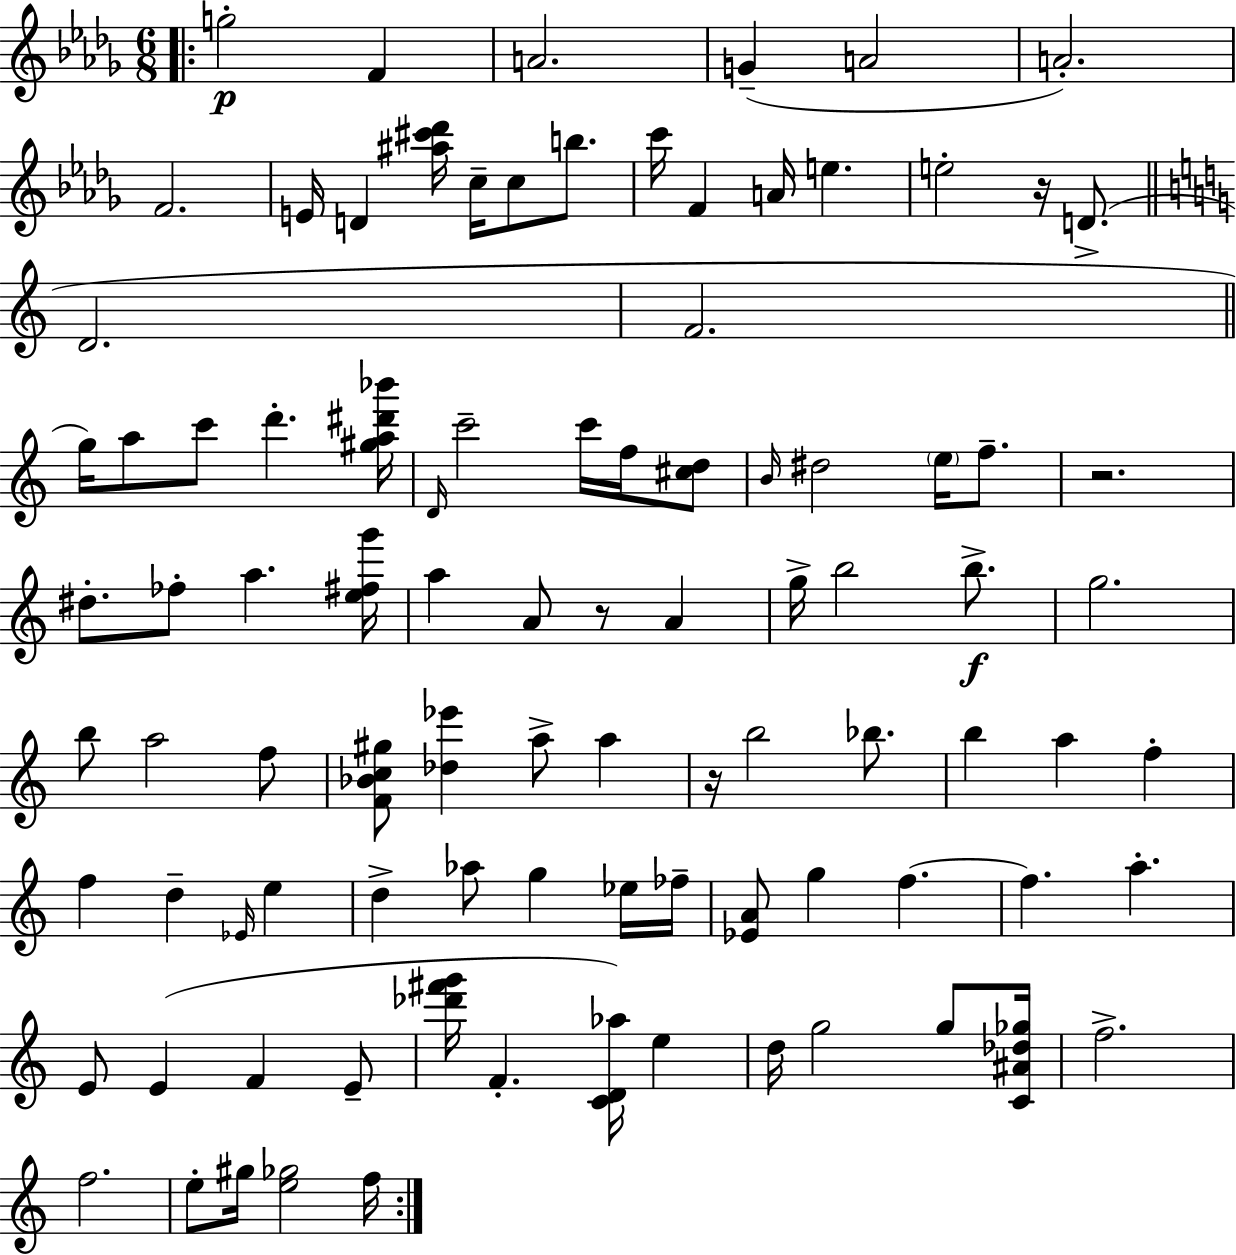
{
  \clef treble
  \numericTimeSignature
  \time 6/8
  \key bes \minor
  \repeat volta 2 { \bar ".|:" g''2-.\p f'4 | a'2. | g'4--( a'2 | a'2.-.) | \break f'2. | e'16 d'4 <ais'' cis''' des'''>16 c''16-- c''8 b''8. | c'''16 f'4 a'16 e''4. | e''2-. r16 d'8.->( | \break \bar "||" \break \key c \major d'2. | f'2. | \bar "||" \break \key c \major g''16) a''8 c'''8 d'''4.-. <gis'' a'' dis''' bes'''>16 | \grace { d'16 } c'''2-- c'''16 f''16 <cis'' d''>8 | \grace { b'16 } dis''2 \parenthesize e''16 f''8.-- | r2. | \break dis''8.-. fes''8-. a''4. <e'' fis'' g'''>16 | a''4 a'8 r8 a'4 | g''16-> b''2 b''8.->\f | g''2. | \break b''8 a''2 f''8 | <f' bes' c'' gis''>8 <des'' ees'''>4 a''8-> a''4 | r16 b''2 bes''8. | b''4 a''4 f''4-. | \break f''4 d''4-- \grace { ees'16 } e''4 | d''4-> aes''8 g''4 ees''16 fes''16-- | <ees' a'>8 g''4 f''4.~ | f''4. a''4.-. | \break e'8 e'4( f'4 e'8-- | <des''' fis''' g'''>16 f'4.-. <c' d' aes''>16) e''4 | d''16 g''2 g''8 <c' ais' des'' ges''>16 | f''2.-> | \break f''2. | e''8-. gis''16 <e'' ges''>2 f''16 | }
}